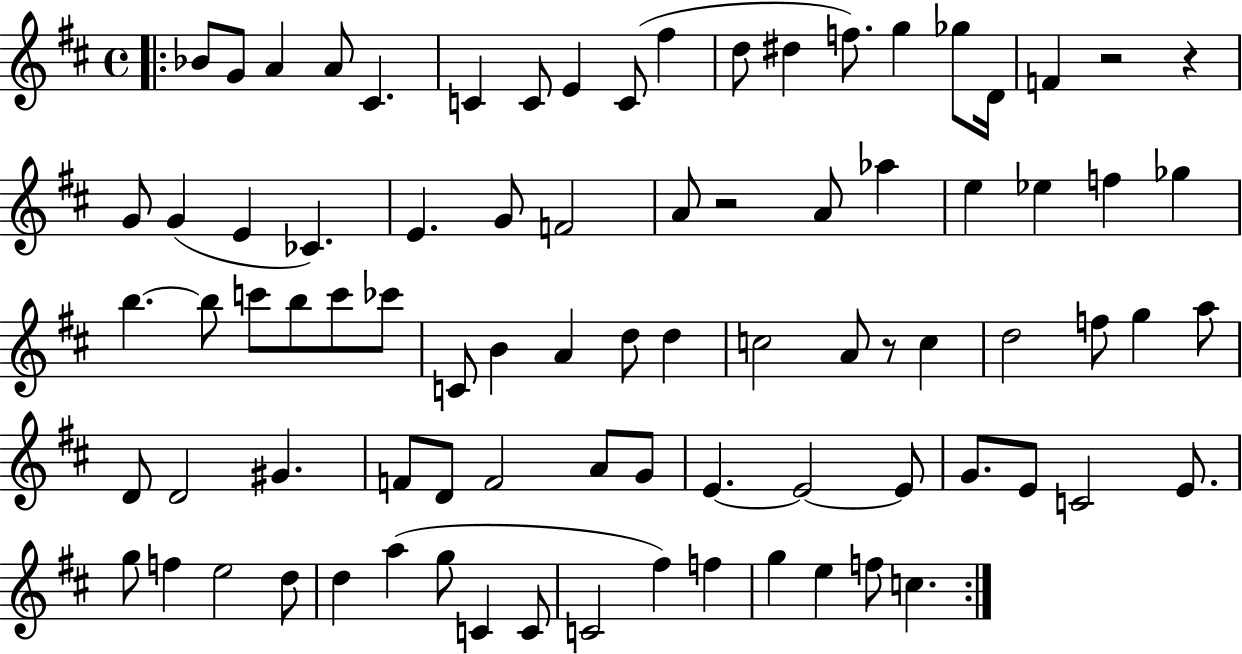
Bb4/e G4/e A4/q A4/e C#4/q. C4/q C4/e E4/q C4/e F#5/q D5/e D#5/q F5/e. G5/q Gb5/e D4/s F4/q R/h R/q G4/e G4/q E4/q Cb4/q. E4/q. G4/e F4/h A4/e R/h A4/e Ab5/q E5/q Eb5/q F5/q Gb5/q B5/q. B5/e C6/e B5/e C6/e Cb6/e C4/e B4/q A4/q D5/e D5/q C5/h A4/e R/e C5/q D5/h F5/e G5/q A5/e D4/e D4/h G#4/q. F4/e D4/e F4/h A4/e G4/e E4/q. E4/h E4/e G4/e. E4/e C4/h E4/e. G5/e F5/q E5/h D5/e D5/q A5/q G5/e C4/q C4/e C4/h F#5/q F5/q G5/q E5/q F5/e C5/q.